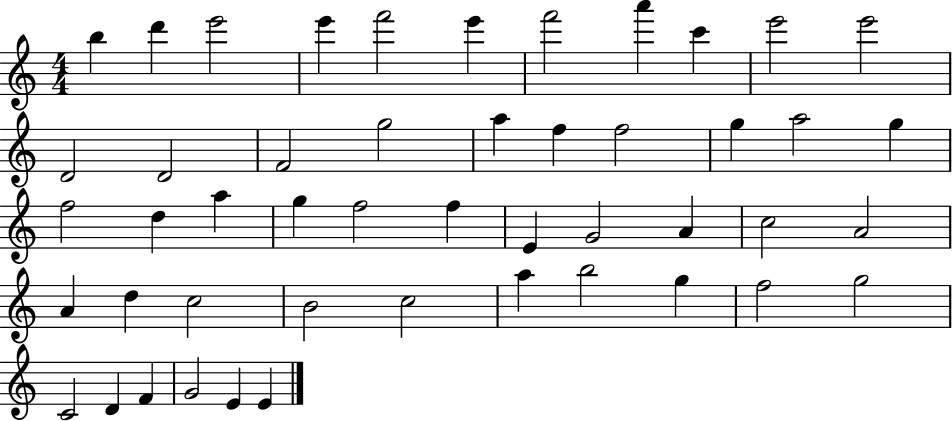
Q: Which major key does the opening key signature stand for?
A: C major